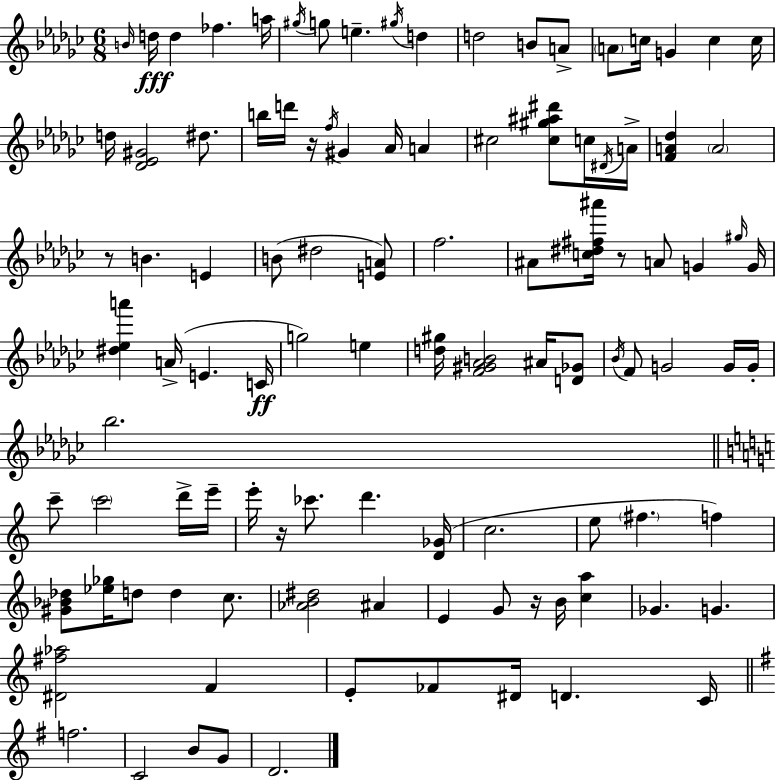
X:1
T:
M:6/8
L:1/8
K:Ebm
{=B/2} !fff!=d/2 =d2 _f3 =a/2 | {/^g/2} =g !tenuto!=e3 {/^g/2} =d2 | =d4 =B !accent!=A | =A =c/2 =G2 =c2 =c/2 |
=d/2 [_DE^G]4 ^d3/2 | =b/2 =d'/2 z/2 {/f/2} ^G2 A/2 =A2 | ^c4 [^c^g^a^d'] =c/2 {/^D/2} !accent!=A/2 | [F=Ad]2 =A4 |
z =B3 =E2 | (=B ^d4 [=E=A]) | f6 | ^A [=c^d^f^a']/2 z =A =G2 {^g/2} =G/2 |
[^de=a']2 (!accent!=A/2 =E3 !ff!=C/2 | =g4) =e2 | [=d^g]/2 [F^GA=B]4 ^A/2 [=D_G] | {/B/2} F =G4 =G/2 .=G/2 |
b6 ||
K:Am
!tenuto!c' c'4 !accent!d'/2 !tenuto!e'/2 | .e'/2 z/2 _c'3/2 d'3 ([D_G]/2 | c6 | e ^f3 =f2) |
[^G_B_d] [_e_g]/2 =d =d2 c3/2 | [_AB^d]4 ^A2 | E2 G z/2 B/2 [ca]2 | _G3 =G3 |
[^D^f_a]4 =F2 | .E _F ^D/2 =D3 C/2 ||
K:Em
=f6 | C4 B G | D6 |]